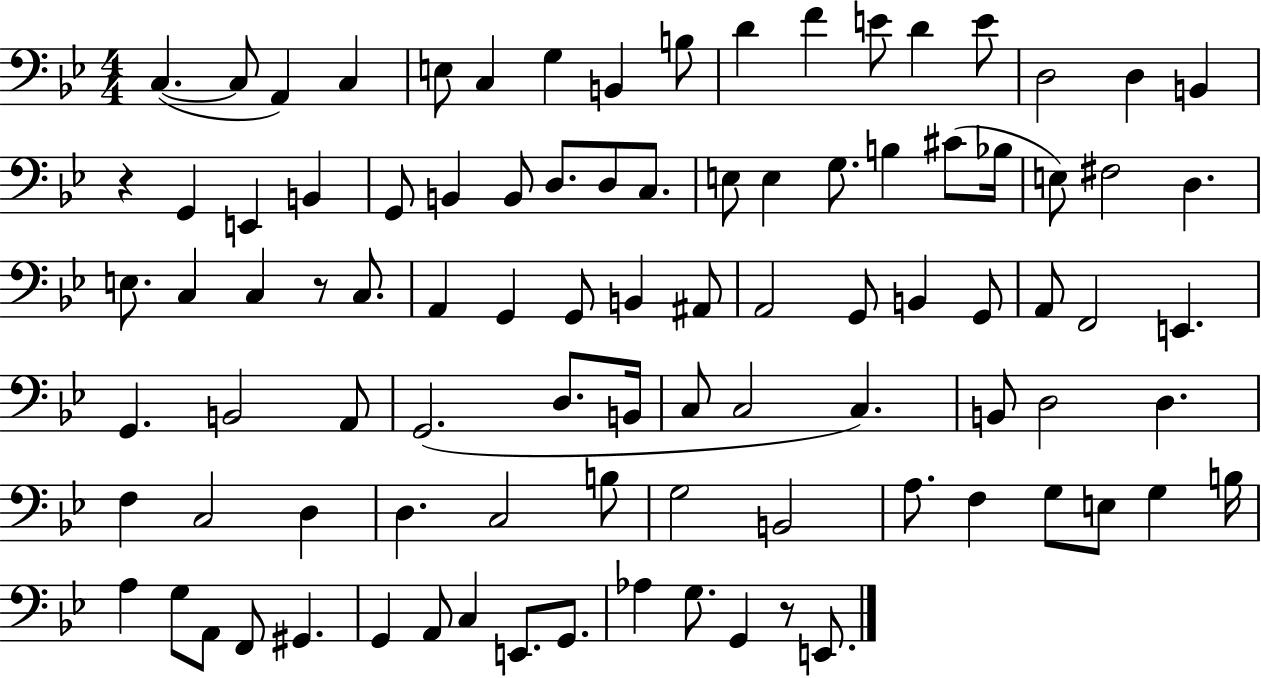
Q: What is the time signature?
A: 4/4